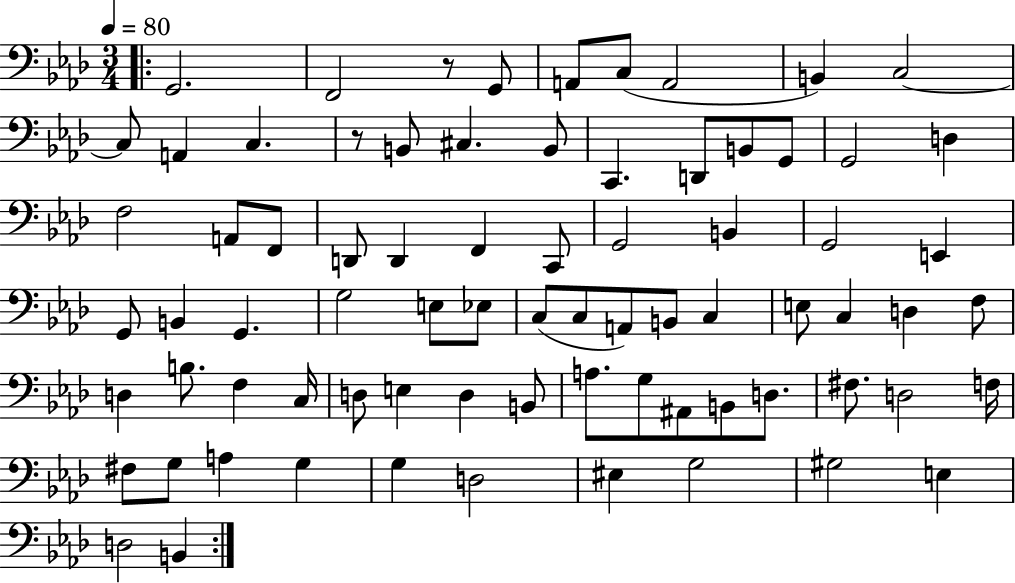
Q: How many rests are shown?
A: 2